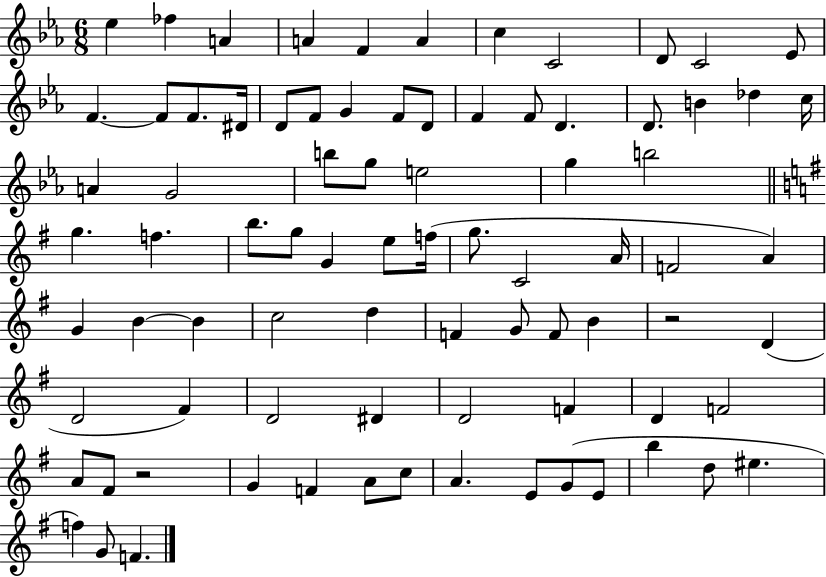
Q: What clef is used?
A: treble